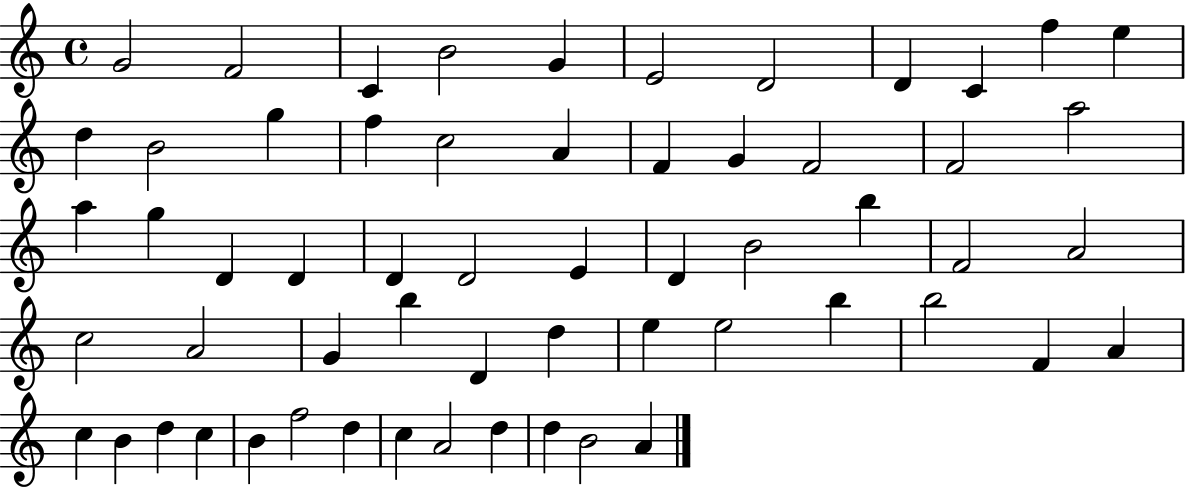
{
  \clef treble
  \time 4/4
  \defaultTimeSignature
  \key c \major
  g'2 f'2 | c'4 b'2 g'4 | e'2 d'2 | d'4 c'4 f''4 e''4 | \break d''4 b'2 g''4 | f''4 c''2 a'4 | f'4 g'4 f'2 | f'2 a''2 | \break a''4 g''4 d'4 d'4 | d'4 d'2 e'4 | d'4 b'2 b''4 | f'2 a'2 | \break c''2 a'2 | g'4 b''4 d'4 d''4 | e''4 e''2 b''4 | b''2 f'4 a'4 | \break c''4 b'4 d''4 c''4 | b'4 f''2 d''4 | c''4 a'2 d''4 | d''4 b'2 a'4 | \break \bar "|."
}